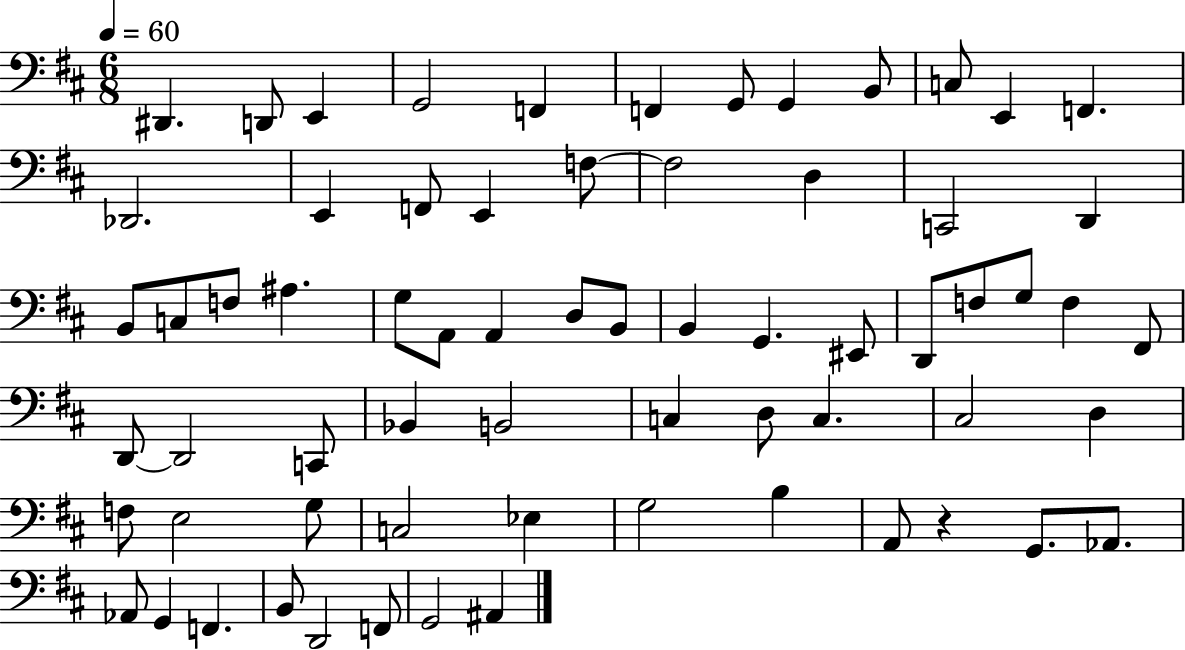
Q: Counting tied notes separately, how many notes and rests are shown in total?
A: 67